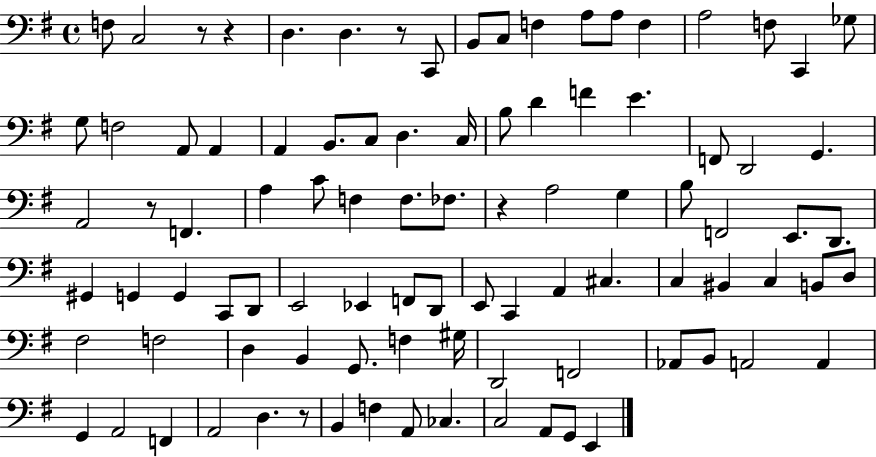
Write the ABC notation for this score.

X:1
T:
M:C
L:1/8
K:G clef=bass
=F, C,4 z z2 | D,3 D,3 z C,, | B,, C, =F,2 A, A, =F,2 | A,4 =F, C,,2 _G, |
G, =F,4 A,, A,,2 | A,,2 B,,3/2 C, D,3 C,/2 | B, D2 =F2 E3 | =F,, D,,4 G,,3 |
A,,4 z =F,,3 | A,2 C =F,2 =F,3/2 _F,3/2 | z2 A,4 G,2 | B, =F,,4 E,,3/2 D,,3/2 |
^G,,2 =G,,2 =G,,2 C,, D,, | E,,4 _E,,2 =F,, D,, | E,, C,,2 A,,2 ^C,3 | C,2 ^B,,2 C,2 =B,, D, |
F,4 =F,4 | D,2 B,,2 G,,3/2 =F,2 ^G,/2 | D,,4 =F,,4 | _A,, B,, =A,,4 =A,,2 |
G,,2 A,,4 =F,,2 | A,,4 D,3 z | B,,2 =F,2 A,, _C,3 | C,4 A,, G,, E,,2 |]